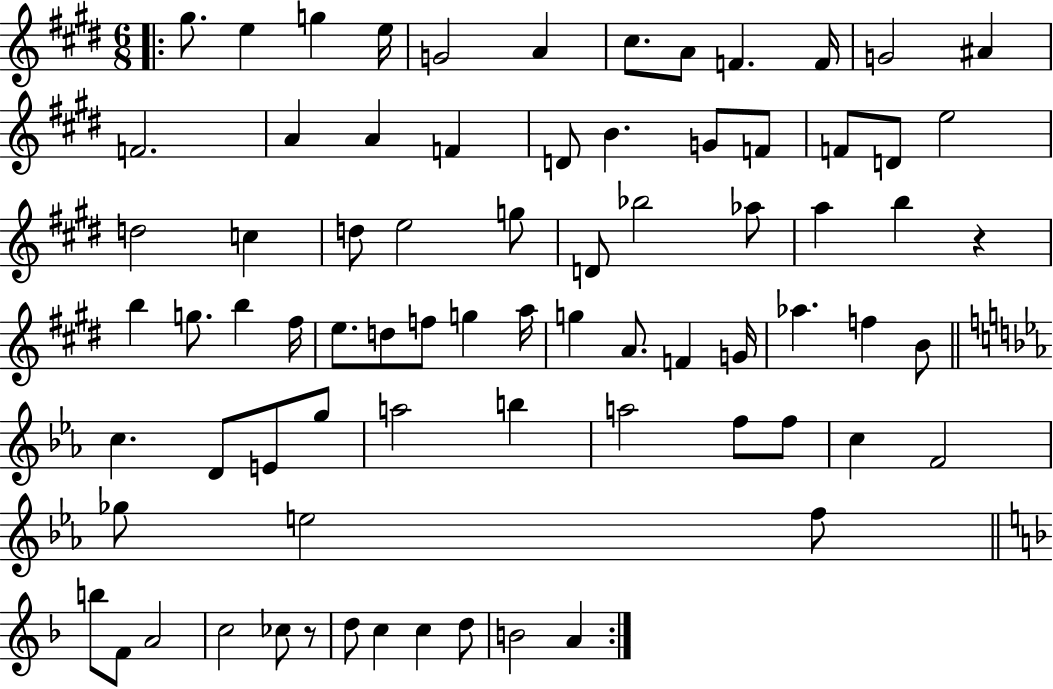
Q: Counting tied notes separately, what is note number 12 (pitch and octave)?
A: A#4